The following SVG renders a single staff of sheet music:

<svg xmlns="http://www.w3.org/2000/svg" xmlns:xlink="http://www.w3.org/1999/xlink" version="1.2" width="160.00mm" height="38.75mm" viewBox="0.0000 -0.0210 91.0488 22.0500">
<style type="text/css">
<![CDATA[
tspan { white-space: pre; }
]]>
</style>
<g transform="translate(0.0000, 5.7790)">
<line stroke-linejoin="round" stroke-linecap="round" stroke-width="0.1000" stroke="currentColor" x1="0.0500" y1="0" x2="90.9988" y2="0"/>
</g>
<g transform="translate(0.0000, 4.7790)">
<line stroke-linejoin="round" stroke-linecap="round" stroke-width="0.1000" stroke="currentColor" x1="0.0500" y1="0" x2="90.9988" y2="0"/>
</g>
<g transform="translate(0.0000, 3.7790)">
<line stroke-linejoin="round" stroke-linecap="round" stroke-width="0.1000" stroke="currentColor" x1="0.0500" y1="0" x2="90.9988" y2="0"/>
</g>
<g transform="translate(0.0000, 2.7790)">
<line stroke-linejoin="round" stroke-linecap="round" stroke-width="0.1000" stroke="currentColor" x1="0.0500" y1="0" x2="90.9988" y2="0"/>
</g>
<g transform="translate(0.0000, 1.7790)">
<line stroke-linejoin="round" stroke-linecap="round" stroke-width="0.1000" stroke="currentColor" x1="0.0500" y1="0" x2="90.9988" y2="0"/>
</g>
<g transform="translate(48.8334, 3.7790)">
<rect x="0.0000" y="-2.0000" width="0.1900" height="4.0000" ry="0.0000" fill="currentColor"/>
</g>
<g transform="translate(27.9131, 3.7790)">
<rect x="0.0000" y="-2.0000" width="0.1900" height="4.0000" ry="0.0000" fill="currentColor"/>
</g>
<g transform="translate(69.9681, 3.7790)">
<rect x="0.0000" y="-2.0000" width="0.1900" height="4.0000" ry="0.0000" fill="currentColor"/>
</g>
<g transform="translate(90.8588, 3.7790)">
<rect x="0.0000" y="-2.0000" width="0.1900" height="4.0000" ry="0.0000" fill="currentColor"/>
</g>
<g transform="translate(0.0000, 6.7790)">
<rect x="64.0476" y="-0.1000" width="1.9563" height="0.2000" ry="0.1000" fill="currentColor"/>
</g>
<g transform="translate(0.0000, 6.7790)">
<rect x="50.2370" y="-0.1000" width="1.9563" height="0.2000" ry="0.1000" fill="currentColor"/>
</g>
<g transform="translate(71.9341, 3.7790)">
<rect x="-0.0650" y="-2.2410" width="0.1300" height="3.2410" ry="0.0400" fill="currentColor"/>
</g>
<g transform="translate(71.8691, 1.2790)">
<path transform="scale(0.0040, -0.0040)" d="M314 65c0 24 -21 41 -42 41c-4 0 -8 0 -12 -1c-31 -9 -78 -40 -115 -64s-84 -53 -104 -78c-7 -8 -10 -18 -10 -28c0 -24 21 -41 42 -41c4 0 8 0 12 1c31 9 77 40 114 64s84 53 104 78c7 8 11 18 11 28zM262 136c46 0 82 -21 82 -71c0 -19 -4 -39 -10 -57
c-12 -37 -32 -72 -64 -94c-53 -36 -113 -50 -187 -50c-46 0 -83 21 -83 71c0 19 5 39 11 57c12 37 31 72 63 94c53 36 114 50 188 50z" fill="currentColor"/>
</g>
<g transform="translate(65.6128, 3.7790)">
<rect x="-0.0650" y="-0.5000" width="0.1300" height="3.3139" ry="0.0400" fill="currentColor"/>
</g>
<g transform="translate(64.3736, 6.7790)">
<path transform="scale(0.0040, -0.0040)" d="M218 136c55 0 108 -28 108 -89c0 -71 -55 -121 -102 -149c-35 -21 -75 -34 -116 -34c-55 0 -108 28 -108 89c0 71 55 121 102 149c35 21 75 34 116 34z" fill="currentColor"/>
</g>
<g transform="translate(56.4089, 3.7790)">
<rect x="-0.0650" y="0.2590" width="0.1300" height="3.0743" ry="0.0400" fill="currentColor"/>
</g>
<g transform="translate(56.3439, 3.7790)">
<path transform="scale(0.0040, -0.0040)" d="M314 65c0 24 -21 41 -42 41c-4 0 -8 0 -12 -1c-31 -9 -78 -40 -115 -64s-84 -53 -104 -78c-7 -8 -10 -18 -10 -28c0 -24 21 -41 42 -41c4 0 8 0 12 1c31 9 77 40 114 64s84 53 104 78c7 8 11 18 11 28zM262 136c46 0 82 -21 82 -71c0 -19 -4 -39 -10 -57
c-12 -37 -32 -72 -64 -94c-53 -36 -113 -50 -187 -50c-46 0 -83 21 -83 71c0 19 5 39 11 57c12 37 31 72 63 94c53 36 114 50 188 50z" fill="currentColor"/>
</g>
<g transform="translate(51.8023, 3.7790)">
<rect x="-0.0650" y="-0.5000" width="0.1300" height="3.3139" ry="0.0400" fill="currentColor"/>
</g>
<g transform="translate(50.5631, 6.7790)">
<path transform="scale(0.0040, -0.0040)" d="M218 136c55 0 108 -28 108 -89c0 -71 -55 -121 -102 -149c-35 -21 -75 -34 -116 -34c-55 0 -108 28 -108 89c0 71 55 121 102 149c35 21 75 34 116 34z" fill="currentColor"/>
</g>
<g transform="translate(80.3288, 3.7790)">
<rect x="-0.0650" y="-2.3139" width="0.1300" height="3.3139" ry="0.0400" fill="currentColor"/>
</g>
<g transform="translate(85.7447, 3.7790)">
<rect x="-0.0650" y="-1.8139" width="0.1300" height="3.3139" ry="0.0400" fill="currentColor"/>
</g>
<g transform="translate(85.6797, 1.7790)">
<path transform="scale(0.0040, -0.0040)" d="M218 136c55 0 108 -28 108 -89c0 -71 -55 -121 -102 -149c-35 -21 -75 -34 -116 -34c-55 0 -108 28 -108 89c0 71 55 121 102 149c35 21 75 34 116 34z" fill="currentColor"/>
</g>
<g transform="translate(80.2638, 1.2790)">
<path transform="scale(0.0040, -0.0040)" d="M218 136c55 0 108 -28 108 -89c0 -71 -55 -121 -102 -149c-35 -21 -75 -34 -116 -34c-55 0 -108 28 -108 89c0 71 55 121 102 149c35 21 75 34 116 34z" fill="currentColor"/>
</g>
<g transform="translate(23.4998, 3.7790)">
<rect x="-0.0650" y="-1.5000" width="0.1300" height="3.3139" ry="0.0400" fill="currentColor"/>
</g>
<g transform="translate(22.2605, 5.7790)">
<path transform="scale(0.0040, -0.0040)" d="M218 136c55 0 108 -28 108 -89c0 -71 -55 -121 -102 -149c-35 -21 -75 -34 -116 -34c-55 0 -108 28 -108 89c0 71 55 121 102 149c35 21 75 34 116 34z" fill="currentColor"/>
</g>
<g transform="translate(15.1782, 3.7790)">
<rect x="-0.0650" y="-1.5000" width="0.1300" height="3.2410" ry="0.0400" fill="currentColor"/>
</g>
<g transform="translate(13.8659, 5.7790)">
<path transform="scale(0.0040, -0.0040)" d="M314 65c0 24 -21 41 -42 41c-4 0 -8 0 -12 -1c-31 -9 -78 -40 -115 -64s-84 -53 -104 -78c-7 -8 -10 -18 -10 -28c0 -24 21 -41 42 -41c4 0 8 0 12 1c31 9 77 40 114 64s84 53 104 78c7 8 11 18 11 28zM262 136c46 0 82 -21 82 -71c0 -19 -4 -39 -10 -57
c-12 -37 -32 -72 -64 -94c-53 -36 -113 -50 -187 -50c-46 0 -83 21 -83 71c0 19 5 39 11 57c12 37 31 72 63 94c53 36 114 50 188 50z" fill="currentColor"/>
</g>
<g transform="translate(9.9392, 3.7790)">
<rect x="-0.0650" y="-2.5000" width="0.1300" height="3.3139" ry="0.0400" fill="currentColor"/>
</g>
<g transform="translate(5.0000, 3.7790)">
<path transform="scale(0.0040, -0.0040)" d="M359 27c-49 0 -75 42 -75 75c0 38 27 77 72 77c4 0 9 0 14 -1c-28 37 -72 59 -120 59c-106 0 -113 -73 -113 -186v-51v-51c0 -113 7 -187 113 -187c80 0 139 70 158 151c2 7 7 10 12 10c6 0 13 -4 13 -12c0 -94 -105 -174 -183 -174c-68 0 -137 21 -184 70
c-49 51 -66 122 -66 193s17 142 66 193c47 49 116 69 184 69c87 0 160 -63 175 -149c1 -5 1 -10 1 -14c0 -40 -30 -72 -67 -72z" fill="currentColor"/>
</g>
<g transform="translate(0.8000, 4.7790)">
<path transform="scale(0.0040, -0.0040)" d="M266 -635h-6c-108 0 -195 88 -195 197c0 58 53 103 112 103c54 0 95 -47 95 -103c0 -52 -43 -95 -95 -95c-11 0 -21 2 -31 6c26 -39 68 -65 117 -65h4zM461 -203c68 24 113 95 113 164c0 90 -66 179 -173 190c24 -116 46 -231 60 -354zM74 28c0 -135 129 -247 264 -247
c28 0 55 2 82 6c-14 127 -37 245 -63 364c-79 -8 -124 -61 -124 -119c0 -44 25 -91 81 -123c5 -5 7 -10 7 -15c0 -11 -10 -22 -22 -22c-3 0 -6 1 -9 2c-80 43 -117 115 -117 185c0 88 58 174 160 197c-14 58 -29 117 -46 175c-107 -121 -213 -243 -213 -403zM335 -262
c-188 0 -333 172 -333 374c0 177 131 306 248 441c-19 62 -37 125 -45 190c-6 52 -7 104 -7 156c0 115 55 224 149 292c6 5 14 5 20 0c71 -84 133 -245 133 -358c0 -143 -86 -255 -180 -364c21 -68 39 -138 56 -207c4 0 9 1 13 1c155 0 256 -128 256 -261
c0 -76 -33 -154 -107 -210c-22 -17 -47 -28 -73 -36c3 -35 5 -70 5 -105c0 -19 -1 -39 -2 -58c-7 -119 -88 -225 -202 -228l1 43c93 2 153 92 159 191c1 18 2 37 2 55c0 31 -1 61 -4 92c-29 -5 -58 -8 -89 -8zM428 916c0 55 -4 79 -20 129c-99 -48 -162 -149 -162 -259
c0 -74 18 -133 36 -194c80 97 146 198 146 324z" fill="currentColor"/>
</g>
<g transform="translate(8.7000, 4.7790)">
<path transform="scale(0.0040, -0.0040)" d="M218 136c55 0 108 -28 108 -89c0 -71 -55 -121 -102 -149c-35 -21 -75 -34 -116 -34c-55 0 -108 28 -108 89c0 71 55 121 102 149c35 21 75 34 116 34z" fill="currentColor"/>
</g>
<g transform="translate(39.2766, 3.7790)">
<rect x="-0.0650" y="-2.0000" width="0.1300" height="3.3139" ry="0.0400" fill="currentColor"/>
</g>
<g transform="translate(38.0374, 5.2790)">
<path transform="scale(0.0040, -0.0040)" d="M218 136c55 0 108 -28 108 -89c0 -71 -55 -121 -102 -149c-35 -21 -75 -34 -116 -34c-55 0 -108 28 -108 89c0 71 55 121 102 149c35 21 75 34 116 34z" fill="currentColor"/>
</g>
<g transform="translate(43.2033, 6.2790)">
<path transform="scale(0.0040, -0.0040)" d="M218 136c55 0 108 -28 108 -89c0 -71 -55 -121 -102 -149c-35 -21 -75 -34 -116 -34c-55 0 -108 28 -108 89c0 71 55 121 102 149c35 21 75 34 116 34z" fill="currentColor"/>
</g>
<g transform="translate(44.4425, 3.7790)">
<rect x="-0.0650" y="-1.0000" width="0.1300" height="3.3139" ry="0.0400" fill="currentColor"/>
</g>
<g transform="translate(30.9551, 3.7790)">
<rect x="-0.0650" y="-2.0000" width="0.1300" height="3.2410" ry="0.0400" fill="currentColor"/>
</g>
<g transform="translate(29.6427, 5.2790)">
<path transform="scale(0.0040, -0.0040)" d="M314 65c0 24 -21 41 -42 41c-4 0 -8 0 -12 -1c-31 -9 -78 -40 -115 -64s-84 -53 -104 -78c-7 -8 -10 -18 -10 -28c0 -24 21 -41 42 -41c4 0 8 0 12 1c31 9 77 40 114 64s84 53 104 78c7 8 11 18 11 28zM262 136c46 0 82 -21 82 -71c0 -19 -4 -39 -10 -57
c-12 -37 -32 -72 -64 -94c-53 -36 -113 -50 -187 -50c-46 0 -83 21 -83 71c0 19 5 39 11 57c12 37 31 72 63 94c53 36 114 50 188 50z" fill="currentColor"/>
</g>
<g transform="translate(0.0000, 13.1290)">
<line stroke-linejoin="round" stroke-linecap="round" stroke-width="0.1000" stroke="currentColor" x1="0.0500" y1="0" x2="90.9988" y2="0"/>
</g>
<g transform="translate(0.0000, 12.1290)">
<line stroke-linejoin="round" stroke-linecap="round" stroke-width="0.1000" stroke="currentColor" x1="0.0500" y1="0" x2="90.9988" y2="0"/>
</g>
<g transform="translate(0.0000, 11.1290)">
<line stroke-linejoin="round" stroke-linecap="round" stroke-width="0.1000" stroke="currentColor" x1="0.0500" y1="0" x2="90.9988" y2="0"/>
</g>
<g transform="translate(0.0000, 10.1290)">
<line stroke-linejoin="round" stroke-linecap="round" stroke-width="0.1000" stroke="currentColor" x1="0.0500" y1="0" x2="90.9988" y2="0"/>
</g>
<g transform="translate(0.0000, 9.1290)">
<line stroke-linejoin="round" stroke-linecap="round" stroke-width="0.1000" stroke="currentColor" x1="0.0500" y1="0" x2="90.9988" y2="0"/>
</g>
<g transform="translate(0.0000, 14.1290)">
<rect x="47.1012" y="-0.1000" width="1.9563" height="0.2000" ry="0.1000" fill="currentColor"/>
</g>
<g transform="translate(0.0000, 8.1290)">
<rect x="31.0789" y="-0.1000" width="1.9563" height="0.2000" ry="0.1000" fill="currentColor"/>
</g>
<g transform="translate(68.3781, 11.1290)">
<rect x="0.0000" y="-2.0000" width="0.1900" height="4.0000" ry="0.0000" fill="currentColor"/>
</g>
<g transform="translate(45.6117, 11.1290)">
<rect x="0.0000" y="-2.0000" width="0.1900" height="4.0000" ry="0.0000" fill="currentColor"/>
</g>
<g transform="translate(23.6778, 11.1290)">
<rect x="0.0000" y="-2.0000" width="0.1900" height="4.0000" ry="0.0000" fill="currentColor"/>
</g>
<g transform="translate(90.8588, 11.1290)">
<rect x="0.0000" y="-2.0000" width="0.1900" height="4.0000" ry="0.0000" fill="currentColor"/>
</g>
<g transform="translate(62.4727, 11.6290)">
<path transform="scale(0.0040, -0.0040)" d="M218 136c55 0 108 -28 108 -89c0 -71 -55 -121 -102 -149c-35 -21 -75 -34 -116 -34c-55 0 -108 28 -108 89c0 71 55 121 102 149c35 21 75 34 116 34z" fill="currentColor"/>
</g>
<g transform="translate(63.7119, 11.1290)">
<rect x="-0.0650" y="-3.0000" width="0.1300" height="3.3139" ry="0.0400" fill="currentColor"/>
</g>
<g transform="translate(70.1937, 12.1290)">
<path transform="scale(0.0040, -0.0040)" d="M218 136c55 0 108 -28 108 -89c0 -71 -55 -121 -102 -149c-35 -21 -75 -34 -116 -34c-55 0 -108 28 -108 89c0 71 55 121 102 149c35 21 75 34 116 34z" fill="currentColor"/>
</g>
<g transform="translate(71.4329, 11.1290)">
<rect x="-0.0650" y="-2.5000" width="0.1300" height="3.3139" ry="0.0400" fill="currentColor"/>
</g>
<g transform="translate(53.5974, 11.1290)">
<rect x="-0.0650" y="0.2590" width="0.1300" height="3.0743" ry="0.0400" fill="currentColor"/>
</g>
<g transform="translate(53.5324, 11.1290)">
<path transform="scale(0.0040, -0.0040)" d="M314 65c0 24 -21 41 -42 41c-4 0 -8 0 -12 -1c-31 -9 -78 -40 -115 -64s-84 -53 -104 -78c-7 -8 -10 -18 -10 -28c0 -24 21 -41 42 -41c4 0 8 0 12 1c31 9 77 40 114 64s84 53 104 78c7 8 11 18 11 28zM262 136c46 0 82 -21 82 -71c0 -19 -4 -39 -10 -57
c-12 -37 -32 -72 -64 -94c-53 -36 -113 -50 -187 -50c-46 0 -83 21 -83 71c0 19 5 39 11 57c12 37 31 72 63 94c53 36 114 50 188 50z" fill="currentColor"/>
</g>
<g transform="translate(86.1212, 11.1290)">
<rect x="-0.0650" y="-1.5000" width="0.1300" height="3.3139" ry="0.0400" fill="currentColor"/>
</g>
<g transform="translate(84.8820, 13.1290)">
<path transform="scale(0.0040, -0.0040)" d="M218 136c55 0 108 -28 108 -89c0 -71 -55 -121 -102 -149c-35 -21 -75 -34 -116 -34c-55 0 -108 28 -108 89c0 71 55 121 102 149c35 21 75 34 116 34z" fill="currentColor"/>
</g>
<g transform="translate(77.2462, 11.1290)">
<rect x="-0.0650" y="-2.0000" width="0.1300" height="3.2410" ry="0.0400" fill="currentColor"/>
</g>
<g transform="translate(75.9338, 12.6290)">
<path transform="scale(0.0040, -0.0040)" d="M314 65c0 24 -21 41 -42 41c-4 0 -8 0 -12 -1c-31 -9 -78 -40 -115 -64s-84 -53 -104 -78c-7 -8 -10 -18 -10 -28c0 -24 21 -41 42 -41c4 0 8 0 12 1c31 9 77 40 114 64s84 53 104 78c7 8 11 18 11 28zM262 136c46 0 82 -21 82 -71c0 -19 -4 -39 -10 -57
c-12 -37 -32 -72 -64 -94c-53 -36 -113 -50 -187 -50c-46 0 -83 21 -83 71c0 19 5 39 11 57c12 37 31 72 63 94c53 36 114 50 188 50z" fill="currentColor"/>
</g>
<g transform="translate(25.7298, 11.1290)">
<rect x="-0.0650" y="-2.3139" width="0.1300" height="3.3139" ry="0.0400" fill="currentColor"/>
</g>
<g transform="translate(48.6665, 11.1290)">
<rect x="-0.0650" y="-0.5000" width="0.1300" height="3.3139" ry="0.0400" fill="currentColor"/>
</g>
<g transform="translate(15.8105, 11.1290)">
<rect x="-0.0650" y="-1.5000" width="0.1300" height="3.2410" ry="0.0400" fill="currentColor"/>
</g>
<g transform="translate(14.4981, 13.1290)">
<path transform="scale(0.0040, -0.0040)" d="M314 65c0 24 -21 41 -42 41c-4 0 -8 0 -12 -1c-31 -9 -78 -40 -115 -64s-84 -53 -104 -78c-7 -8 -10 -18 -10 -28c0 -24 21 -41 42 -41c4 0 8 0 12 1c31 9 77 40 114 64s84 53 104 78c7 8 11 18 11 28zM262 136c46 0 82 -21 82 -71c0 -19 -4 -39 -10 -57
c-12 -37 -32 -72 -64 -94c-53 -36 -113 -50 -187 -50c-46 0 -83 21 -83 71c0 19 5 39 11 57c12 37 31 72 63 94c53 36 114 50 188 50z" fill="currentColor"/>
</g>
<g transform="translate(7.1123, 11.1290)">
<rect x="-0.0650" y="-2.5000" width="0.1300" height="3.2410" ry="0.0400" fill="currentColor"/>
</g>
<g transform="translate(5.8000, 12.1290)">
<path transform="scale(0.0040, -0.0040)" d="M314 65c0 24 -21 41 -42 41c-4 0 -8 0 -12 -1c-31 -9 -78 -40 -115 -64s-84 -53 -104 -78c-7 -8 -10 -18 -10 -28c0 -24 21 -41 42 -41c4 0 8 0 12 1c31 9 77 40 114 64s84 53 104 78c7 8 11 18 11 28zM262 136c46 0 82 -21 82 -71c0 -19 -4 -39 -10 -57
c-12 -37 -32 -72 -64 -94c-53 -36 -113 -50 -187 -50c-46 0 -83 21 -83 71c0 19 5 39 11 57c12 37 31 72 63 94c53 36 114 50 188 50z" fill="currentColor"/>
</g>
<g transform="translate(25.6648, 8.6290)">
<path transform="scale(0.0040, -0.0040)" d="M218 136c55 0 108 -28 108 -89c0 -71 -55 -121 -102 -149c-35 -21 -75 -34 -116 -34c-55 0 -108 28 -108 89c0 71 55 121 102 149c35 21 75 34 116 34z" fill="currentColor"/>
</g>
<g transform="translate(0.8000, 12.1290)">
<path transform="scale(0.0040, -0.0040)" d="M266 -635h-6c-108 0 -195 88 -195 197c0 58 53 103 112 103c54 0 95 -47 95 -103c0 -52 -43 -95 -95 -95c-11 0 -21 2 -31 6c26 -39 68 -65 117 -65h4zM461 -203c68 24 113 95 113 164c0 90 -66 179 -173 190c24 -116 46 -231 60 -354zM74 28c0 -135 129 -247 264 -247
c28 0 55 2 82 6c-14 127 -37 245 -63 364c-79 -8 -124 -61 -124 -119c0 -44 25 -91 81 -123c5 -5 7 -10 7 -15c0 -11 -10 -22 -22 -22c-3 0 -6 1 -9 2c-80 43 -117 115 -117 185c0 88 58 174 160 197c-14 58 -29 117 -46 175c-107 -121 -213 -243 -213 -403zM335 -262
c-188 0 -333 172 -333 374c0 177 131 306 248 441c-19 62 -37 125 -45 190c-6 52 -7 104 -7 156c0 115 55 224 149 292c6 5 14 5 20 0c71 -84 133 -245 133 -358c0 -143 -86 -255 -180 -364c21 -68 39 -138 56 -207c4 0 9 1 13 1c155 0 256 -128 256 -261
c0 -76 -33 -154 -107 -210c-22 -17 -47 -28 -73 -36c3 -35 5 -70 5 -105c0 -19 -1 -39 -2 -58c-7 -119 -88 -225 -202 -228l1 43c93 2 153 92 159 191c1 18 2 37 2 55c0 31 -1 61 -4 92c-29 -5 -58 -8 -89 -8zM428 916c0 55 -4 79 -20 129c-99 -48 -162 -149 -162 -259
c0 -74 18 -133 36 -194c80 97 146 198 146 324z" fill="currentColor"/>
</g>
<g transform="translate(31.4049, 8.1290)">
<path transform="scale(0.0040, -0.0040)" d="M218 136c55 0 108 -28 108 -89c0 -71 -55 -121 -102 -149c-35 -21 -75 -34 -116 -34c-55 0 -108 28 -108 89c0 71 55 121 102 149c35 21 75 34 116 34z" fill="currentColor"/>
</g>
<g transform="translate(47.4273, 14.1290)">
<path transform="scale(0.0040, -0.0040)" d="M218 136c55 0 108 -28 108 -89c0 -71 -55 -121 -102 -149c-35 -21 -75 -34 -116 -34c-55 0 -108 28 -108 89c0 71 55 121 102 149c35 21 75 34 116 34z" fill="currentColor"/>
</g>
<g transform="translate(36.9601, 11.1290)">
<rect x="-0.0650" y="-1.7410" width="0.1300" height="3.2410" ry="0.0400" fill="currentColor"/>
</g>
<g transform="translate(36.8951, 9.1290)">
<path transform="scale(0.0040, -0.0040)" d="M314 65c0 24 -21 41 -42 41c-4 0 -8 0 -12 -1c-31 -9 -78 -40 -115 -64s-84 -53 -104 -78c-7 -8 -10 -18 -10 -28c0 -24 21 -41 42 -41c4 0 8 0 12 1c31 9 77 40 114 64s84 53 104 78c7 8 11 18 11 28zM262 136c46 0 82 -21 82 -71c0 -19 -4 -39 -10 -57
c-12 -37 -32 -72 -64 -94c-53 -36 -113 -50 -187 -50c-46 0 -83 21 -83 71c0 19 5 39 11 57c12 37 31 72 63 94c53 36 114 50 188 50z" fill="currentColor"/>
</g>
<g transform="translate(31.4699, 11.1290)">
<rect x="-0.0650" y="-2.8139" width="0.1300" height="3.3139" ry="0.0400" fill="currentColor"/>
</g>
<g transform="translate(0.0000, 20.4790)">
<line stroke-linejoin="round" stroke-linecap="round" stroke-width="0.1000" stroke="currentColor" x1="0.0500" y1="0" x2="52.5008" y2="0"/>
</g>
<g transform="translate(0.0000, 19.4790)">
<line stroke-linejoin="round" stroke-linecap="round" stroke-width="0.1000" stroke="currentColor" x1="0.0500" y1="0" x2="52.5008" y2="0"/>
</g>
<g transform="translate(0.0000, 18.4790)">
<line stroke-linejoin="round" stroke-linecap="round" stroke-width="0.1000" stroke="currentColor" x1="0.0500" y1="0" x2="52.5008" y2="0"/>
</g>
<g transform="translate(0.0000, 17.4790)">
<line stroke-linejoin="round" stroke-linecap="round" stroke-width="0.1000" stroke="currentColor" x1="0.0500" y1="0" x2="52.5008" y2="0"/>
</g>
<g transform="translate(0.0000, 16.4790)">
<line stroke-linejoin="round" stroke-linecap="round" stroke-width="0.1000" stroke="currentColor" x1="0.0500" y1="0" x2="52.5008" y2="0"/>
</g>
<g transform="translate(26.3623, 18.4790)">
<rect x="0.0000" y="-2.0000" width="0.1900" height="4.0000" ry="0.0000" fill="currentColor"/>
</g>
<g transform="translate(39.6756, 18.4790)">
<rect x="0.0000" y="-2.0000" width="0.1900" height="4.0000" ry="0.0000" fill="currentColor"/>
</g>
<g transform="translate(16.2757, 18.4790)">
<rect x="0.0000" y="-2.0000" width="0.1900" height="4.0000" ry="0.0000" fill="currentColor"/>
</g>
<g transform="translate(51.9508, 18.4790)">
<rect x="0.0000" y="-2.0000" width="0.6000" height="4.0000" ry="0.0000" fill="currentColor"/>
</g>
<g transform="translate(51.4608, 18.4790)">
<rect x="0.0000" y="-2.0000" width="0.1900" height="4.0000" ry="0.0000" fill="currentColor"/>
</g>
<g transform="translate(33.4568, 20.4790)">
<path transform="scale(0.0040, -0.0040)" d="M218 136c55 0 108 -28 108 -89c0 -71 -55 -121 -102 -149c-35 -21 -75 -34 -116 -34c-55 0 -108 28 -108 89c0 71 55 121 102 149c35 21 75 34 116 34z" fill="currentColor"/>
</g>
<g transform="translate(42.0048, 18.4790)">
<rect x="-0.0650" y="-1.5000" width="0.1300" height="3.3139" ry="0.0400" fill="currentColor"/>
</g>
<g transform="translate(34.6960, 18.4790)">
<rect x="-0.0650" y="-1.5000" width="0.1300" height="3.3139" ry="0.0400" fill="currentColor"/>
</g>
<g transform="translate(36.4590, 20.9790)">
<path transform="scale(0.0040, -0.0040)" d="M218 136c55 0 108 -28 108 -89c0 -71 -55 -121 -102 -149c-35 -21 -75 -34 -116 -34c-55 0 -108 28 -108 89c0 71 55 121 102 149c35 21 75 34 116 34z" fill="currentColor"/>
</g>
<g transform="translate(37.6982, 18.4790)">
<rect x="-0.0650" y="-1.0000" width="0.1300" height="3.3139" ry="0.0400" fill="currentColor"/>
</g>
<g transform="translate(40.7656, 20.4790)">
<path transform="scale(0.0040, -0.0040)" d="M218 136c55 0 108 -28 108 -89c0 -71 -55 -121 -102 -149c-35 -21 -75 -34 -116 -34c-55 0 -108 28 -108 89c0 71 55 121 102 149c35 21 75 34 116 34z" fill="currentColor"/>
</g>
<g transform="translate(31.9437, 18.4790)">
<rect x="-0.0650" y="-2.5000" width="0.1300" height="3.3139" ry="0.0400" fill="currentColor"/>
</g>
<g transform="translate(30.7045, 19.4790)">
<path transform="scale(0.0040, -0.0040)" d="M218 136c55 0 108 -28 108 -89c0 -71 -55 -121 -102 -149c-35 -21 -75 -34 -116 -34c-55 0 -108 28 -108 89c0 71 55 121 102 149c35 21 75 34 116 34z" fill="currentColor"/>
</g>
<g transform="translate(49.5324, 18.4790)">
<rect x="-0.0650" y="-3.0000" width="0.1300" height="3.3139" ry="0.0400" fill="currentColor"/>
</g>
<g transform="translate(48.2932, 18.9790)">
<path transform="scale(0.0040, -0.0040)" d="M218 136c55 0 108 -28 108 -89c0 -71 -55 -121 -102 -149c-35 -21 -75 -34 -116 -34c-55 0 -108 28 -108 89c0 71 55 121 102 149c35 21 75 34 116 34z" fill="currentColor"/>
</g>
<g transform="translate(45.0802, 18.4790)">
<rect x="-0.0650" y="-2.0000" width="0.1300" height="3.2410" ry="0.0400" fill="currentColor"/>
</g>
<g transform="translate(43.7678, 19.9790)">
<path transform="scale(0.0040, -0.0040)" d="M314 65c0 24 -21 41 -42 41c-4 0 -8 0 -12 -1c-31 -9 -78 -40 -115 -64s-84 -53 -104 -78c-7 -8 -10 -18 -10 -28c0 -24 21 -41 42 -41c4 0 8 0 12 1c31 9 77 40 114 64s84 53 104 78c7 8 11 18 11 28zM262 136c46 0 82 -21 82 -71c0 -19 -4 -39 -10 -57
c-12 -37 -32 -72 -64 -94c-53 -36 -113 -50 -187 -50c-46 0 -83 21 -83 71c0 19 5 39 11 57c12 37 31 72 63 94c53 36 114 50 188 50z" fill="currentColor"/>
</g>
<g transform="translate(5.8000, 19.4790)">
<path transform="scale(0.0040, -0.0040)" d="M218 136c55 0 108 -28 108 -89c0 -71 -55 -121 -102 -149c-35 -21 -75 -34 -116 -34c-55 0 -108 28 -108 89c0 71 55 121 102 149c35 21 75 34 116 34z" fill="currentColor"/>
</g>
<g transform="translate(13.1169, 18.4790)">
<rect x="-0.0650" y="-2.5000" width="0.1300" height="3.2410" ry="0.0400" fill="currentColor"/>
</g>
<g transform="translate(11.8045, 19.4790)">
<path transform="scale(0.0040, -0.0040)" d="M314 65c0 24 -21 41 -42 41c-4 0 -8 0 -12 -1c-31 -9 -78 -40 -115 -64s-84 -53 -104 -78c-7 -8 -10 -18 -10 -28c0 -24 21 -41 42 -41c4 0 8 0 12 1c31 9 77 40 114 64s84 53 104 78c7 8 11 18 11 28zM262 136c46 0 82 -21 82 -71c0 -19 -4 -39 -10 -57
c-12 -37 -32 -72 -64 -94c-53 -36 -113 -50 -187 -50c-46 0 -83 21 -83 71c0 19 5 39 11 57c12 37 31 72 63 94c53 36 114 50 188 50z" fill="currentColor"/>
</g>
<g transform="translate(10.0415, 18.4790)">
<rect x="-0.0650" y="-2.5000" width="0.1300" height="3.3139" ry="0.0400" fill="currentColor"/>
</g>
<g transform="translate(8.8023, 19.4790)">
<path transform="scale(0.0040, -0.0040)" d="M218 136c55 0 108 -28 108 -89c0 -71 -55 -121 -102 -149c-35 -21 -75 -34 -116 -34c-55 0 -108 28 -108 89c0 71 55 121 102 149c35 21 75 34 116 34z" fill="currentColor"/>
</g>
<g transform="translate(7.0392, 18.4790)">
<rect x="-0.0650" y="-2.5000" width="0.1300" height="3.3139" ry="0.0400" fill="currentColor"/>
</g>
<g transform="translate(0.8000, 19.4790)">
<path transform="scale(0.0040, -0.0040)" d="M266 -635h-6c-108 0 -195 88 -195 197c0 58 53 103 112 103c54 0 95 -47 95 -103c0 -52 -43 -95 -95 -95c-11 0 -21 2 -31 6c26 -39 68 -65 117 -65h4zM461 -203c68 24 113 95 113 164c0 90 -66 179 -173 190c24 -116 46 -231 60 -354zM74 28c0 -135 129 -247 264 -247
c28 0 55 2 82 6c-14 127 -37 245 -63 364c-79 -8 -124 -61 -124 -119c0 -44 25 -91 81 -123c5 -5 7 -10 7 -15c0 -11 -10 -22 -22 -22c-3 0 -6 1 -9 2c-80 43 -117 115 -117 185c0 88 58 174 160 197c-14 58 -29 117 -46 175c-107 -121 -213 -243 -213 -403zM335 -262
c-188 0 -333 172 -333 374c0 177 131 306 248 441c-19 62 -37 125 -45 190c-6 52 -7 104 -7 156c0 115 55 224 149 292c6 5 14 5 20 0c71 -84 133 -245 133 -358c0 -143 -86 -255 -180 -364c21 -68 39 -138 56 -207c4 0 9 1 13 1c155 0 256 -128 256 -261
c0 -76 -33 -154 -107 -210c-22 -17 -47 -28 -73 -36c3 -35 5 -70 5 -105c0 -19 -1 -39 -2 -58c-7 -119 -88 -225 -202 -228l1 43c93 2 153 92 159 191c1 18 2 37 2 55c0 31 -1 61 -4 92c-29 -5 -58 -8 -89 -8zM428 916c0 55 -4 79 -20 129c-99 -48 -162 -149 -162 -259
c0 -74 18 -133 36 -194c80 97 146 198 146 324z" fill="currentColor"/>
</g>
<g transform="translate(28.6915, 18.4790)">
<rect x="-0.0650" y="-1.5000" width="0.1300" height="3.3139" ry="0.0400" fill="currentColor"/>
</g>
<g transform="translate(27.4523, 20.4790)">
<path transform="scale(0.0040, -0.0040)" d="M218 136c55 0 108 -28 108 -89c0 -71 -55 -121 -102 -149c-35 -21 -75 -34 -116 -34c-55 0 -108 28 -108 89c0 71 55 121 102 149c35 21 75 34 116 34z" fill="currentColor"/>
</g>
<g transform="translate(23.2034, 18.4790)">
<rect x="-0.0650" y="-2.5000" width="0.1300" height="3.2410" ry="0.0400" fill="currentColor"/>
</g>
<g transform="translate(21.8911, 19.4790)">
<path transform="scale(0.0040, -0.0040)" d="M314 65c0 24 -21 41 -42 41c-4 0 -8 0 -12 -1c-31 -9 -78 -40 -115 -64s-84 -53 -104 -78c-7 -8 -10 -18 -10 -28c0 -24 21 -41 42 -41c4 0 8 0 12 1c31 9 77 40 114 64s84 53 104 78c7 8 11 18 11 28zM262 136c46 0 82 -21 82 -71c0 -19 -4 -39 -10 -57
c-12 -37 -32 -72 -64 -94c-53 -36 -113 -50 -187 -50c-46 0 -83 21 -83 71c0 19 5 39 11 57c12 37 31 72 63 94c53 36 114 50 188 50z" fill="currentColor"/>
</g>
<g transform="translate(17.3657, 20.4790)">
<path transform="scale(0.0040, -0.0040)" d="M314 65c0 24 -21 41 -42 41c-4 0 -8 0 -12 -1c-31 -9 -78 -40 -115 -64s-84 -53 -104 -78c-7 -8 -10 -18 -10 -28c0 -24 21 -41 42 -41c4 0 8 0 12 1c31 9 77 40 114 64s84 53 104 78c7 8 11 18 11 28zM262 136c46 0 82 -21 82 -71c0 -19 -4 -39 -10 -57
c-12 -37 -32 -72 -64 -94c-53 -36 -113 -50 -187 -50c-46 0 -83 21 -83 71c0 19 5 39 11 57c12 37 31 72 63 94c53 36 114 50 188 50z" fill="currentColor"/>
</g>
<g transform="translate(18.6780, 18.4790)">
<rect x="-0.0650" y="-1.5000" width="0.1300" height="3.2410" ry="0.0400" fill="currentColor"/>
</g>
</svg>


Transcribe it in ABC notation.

X:1
T:
M:C
L:1/8
K:C
G2 E4 E2 | F4 F2 D2 | C2 B4 C2 | g4 g2 f2 |
G4 E4 | g2 a2 f4 | C2 B4 A2 | G2 F4 E2 |
G2 G2 G4 | E4 G4 | E2 G2 E2 D2 | E2 F4 A2 |]